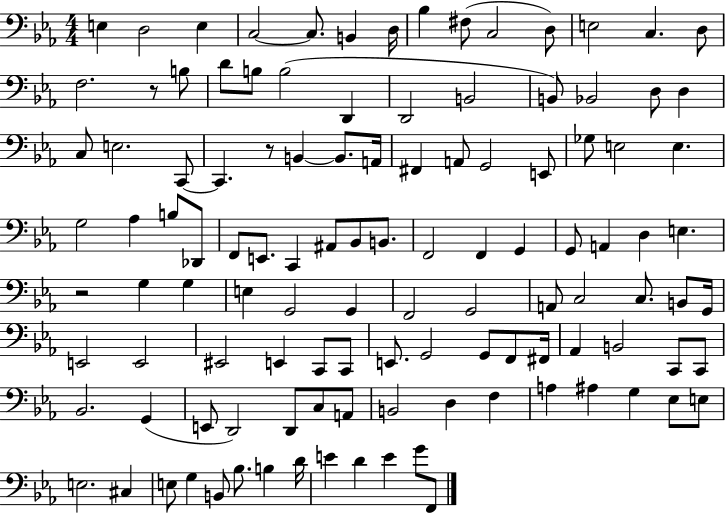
{
  \clef bass
  \numericTimeSignature
  \time 4/4
  \key ees \major
  e4 d2 e4 | c2~ c8. b,4 d16 | bes4 fis8( c2 d8) | e2 c4. d8 | \break f2. r8 b8 | d'8 b8 b2( d,4 | d,2 b,2 | b,8) bes,2 d8 d4 | \break c8 e2. c,8~ | c,4. r8 b,4~ b,8. a,16 | fis,4 a,8 g,2 e,8 | ges8 e2 e4. | \break g2 aes4 b8 des,8 | f,8 e,8. c,4 ais,8 bes,8 b,8. | f,2 f,4 g,4 | g,8 a,4 d4 e4. | \break r2 g4 g4 | e4 g,2 g,4 | f,2 g,2 | a,8 c2 c8. b,8 g,16 | \break e,2 e,2 | eis,2 e,4 c,8 c,8 | e,8. g,2 g,8 f,8 fis,16 | aes,4 b,2 c,8 c,8 | \break bes,2. g,4( | e,8 d,2) d,8 c8 a,8 | b,2 d4 f4 | a4 ais4 g4 ees8 e8 | \break e2. cis4 | e8 g4 b,8 bes8. b4 d'16 | e'4 d'4 e'4 g'8 f,8 | \bar "|."
}